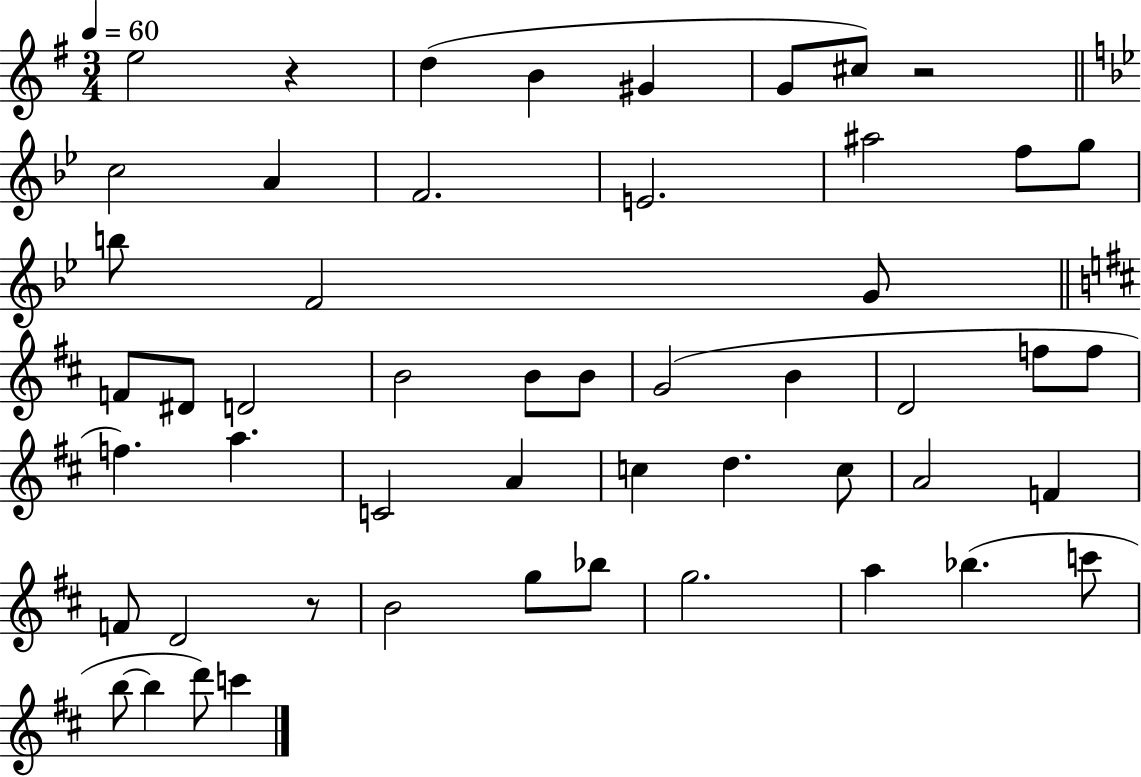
E5/h R/q D5/q B4/q G#4/q G4/e C#5/e R/h C5/h A4/q F4/h. E4/h. A#5/h F5/e G5/e B5/e F4/h G4/e F4/e D#4/e D4/h B4/h B4/e B4/e G4/h B4/q D4/h F5/e F5/e F5/q. A5/q. C4/h A4/q C5/q D5/q. C5/e A4/h F4/q F4/e D4/h R/e B4/h G5/e Bb5/e G5/h. A5/q Bb5/q. C6/e B5/e B5/q D6/e C6/q